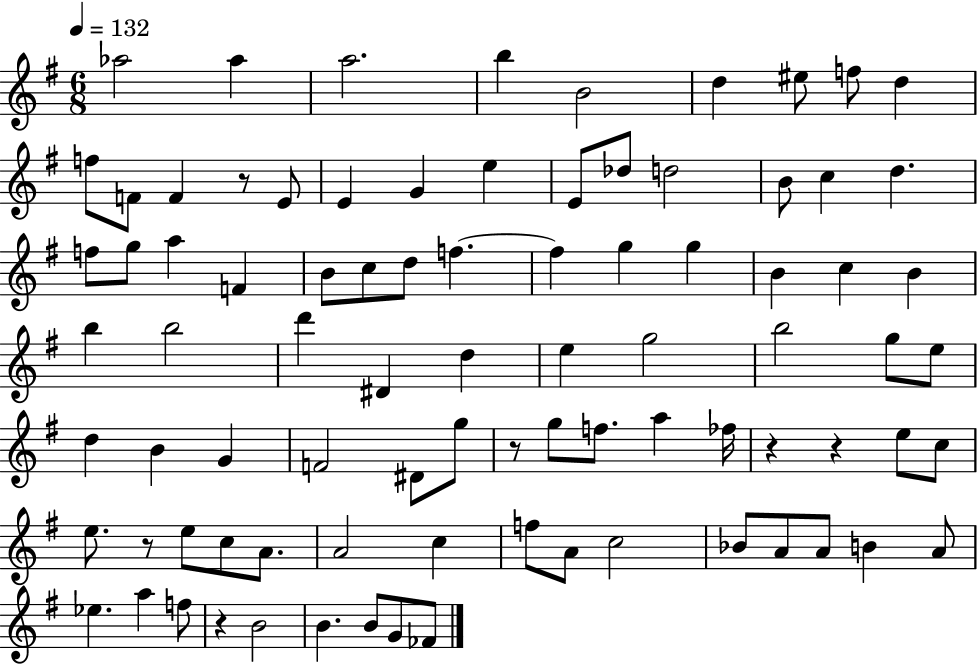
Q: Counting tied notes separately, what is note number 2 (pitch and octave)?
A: Ab5